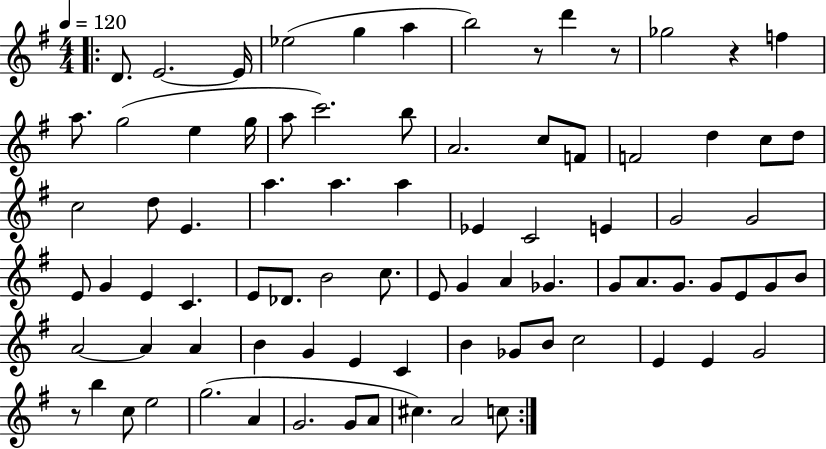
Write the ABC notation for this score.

X:1
T:
M:4/4
L:1/8
Q:1/4=120
K:G
|: D3/2 E6- E/2 | (_e4 g2 a2 | b4) z d'2 z | _g4 z2 =f2 |
a3/2 (g4 e2 g/2 | a c'6) b | A6 c =F | =F4 d2 c d |
c4 d E3 | a3 a3 a2 | _E2 C4 =E2 | G4 G4 |
E G2 E2 C3 | E _D3/2 B4 c3/2 | E G2 A2 _G3 | G A3/2 G3/2 G E G B |
A4- A2 A2 | B2 G2 E2 C2 | B2 _G B c4 | E2 E2 G4 |
z b2 c e4 | (g6 A2 | G6 G A | ^c3) A4 =c :|